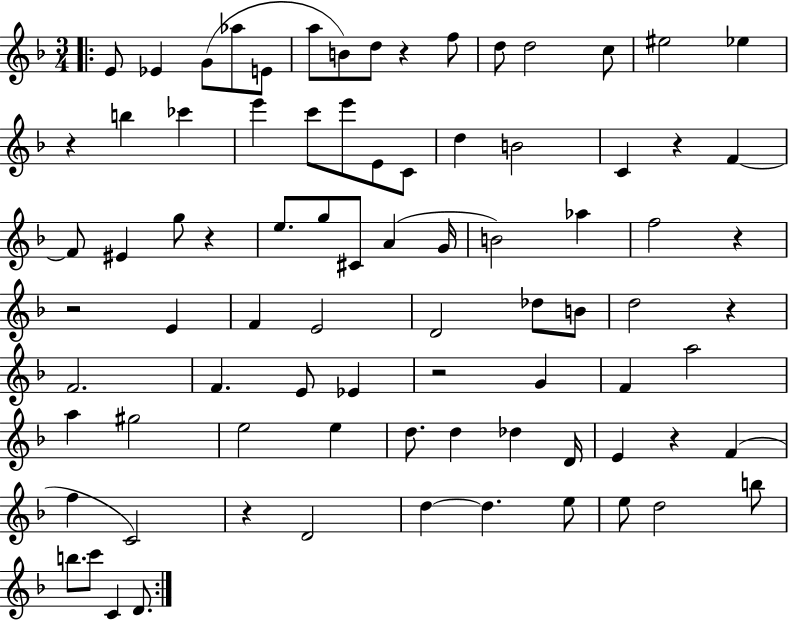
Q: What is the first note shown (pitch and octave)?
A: E4